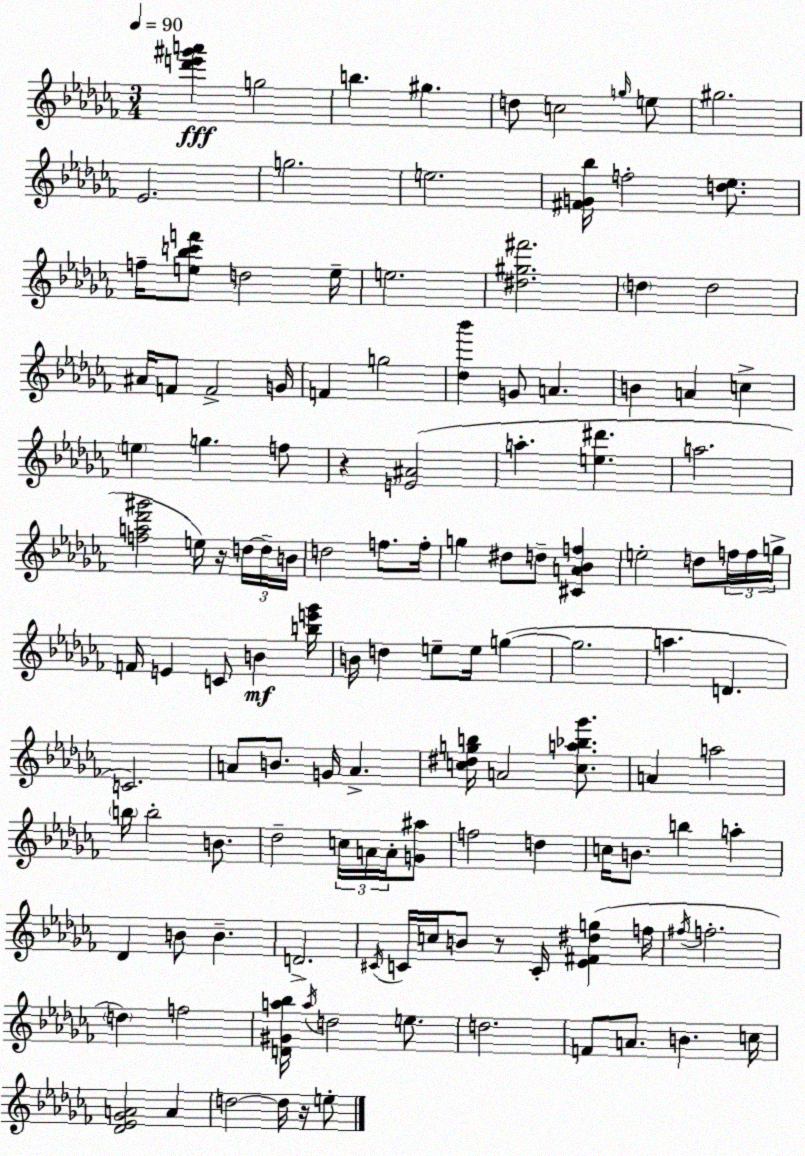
X:1
T:
M:3/4
L:1/8
Q:1/4=90
K:Abm
!fff![d'=e'^g'=a']2 =g4 | =b3 ^g3 | =d =c4 {=g/2} =e | ^g6 |
E6 | =g6 | =e6 | [^F=Gb]/2 .=f4 [=de]3/2 |
!tenuto!=f/2 [=eb=c'=f'] =d4 !tenuto!=e/2 | =e6 | [^d^g^f']6 | =d2 =d4 |
^A/2 =F !accent!=F4 =G/2 | =F2 =g4 | [db']2 =G =A3 | =B2 =A2 !accent!=c2 |
=e2 =g3 =f | z2 ([=E^A]4 | .=a3 [=e^d']3 | =a6 |
[=f=ad'^g']4 =e/2) z/2 (3=d/2- !tenuto!=d/2 =B/2 | =d4 =f3/2 .=f/2 | =g2 ^d !tenuto!=d [^C=AB=f]2 | .=e4 =d (3=f/2 =f/2 !accent!=g/2 |
=F/2 =E2 =C !mf!=B2 [=b=e'g']/2 | =B/2 =d2 !tenuto!=e =e/2 (=g2- | =g6 | =a3 =D3 |
=C6) | =A =B3/2 =G/2 !accent!=A3 | [=c^d=g=b]/2 =A4 [=c=a_b_g']3/2 | =A2 =a4 |
=b/2 .=b4 =B3/2 | !tenuto!d4 (3=c/2 =A/2 .=A/2 [=G^a] | =f4 =d2 | =c/2 =B3/2 =b2 .=a2 |
D2 =B !tenuto!=B3 | !accent!=D6 | {/^C/2} =C/2 =c/2 =B z .=C/2 ([E^F^d=g]2 =f/2 | {/^f/2} .=f6 |
=d2) =f4 | [=D^G=ab]/2 {/=a/2} =d4 =e3/2 | =d6 | =F =A3/2 =B3 =c/2 |
[DEG=A]4 =A2 | =d4- =d/2 z/2 .=e |]